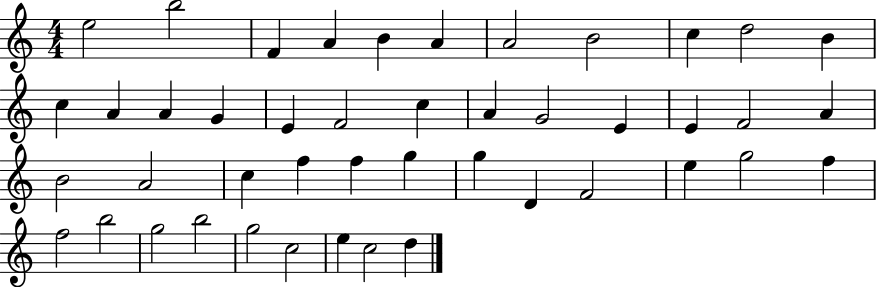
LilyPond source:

{
  \clef treble
  \numericTimeSignature
  \time 4/4
  \key c \major
  e''2 b''2 | f'4 a'4 b'4 a'4 | a'2 b'2 | c''4 d''2 b'4 | \break c''4 a'4 a'4 g'4 | e'4 f'2 c''4 | a'4 g'2 e'4 | e'4 f'2 a'4 | \break b'2 a'2 | c''4 f''4 f''4 g''4 | g''4 d'4 f'2 | e''4 g''2 f''4 | \break f''2 b''2 | g''2 b''2 | g''2 c''2 | e''4 c''2 d''4 | \break \bar "|."
}